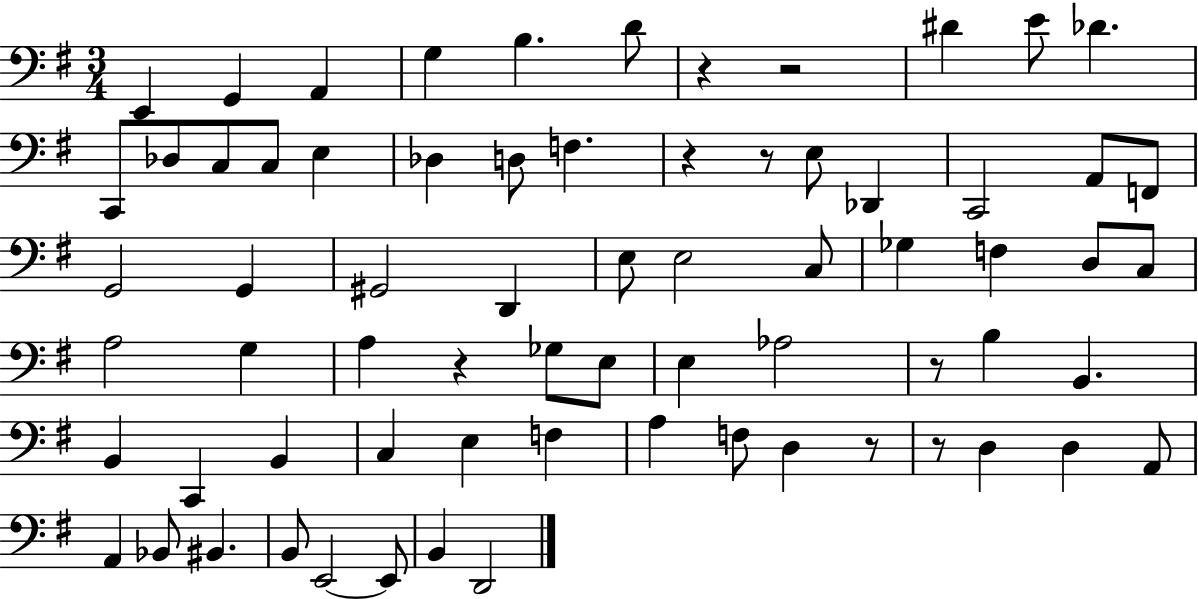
X:1
T:
M:3/4
L:1/8
K:G clef=bass
E,,2 G,,2 A,,2 | G,2 B,3 D | z2 z4 | ^D2 E _D3 |
C,, _D, C, C, E,2 | _D,2 =D, =F,3 | z2 z E, _D,,2 | C,,4 A,, =F,, |
G,,4 G,,2 | ^G,,4 D,,2 | E, E,4 C, | _G,2 =F,2 D, C, |
A,4 G,2 | A,2 z2 _G, E, | E,2 _A,4 | z B,2 B,,3 |
B,,2 C,,2 B,,2 | C,2 E,2 =F,2 | A,2 =F, D,2 z | z D,2 D,2 A,, |
A,,2 _B,, ^B,,3 | B,, E,,4- E,, | B,,2 D,,4 |]